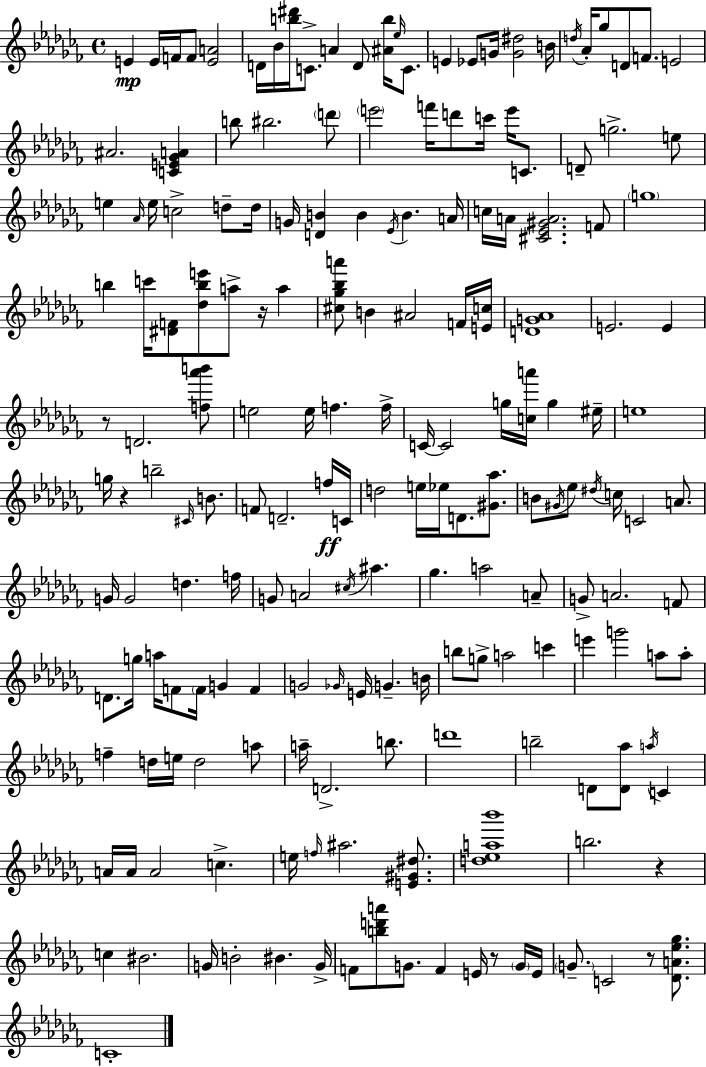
E4/q E4/s F4/s F4/e [E4,A4]/h D4/s Bb4/s [B5,D#6]/s C4/e. A4/q D4/e [A#4,B5]/s {Eb5/s} C4/e. E4/q Eb4/e G4/s [G4,D#5]/h B4/s {D5/s} Ab4/s Gb5/e D4/e F4/e. E4/h A#4/h. [C4,E4,Gb4,A4]/q B5/e B#5/h. D6/e E6/h F6/s D6/e C6/s E6/s C4/e. D4/e G5/h. E5/e E5/q {Ab4/s} E5/s C5/h D5/e D5/s G4/s [D4,B4]/q B4/q {Eb4/s} B4/q. A4/s C5/s A4/s [C#4,Eb4,G#4,A4]/h. F4/e G5/w B5/q C6/s [D#4,F4]/e [Db5,B5,E6]/e A5/e R/s A5/q [C#5,Gb5,Bb5,A6]/e B4/q A#4/h F4/s [E4,C5]/s [D4,G4,Ab4]/w E4/h. E4/q R/e D4/h. [F5,Ab6,B6]/e E5/h E5/s F5/q. F5/s C4/s C4/h G5/s [C5,A6]/s G5/q E#5/s E5/w G5/s R/q B5/h {C#4/s} B4/e. F4/e D4/h. F5/s C4/s D5/h E5/s Eb5/s D4/e. [G#4,Ab5]/e. B4/e {G#4/s} Eb5/e {D#5/s} C5/s C4/h A4/e. G4/s G4/h D5/q. F5/s G4/e A4/h {C#5/s} A#5/q. Gb5/q. A5/h A4/e G4/e A4/h. F4/e D4/e. G5/s A5/s F4/e F4/s G4/q F4/q G4/h {Gb4/s} E4/s G4/q. B4/s B5/e G5/e A5/h C6/q E6/q G6/h A5/e A5/e F5/q D5/s E5/s D5/h A5/e A5/s D4/h. B5/e. D6/w B5/h D4/e [D4,Ab5]/e {A5/s} C4/q A4/s A4/s A4/h C5/q. E5/s {F5/s} A#5/h. [E4,G#4,D#5]/e. [D5,Eb5,A5,Bb6]/w B5/h. R/q C5/q B#4/h. G4/s B4/h B#4/q. G4/s F4/e [B5,D6,A6]/e G4/e. F4/q E4/s R/e G4/s E4/s G4/e. C4/h R/e [Db4,A4,Eb5,Gb5]/e. C4/w